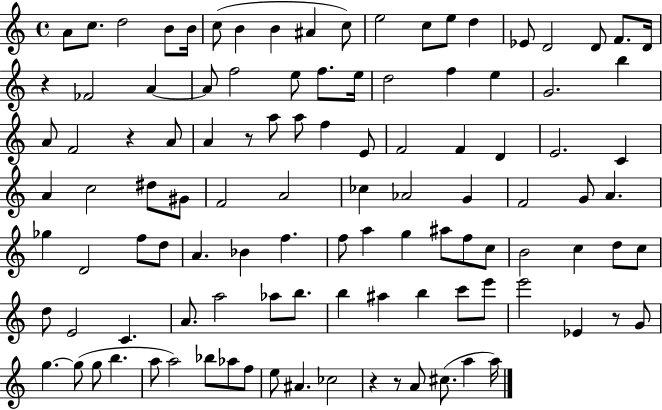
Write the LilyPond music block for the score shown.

{
  \clef treble
  \time 4/4
  \defaultTimeSignature
  \key c \major
  a'8 c''8. d''2 b'8 b'16 | c''8( b'4 b'4 ais'4 c''8) | e''2 c''8 e''8 d''4 | ees'8 d'2 d'8 f'8. d'16 | \break r4 fes'2 a'4~ | a'8 f''2 e''8 f''8. e''16 | d''2 f''4 e''4 | g'2. b''4 | \break a'8 f'2 r4 a'8 | a'4 r8 a''8 a''8 f''4 e'8 | f'2 f'4 d'4 | e'2. c'4 | \break a'4 c''2 dis''8 gis'8 | f'2 a'2 | ces''4 aes'2 g'4 | f'2 g'8 a'4. | \break ges''4 d'2 f''8 d''8 | a'4. bes'4 f''4. | f''8 a''4 g''4 ais''8 f''8 c''8 | b'2 c''4 d''8 c''8 | \break d''8 e'2 c'4. | a'8. a''2 aes''8 b''8. | b''4 ais''4 b''4 c'''8 e'''8 | e'''2 ees'4 r8 g'8 | \break g''4.~ g''8( g''8 b''4. | a''8 a''2) bes''8 aes''8 f''8 | e''8 ais'4. ces''2 | r4 r8 a'8 cis''8.( a''4 a''16) | \break \bar "|."
}